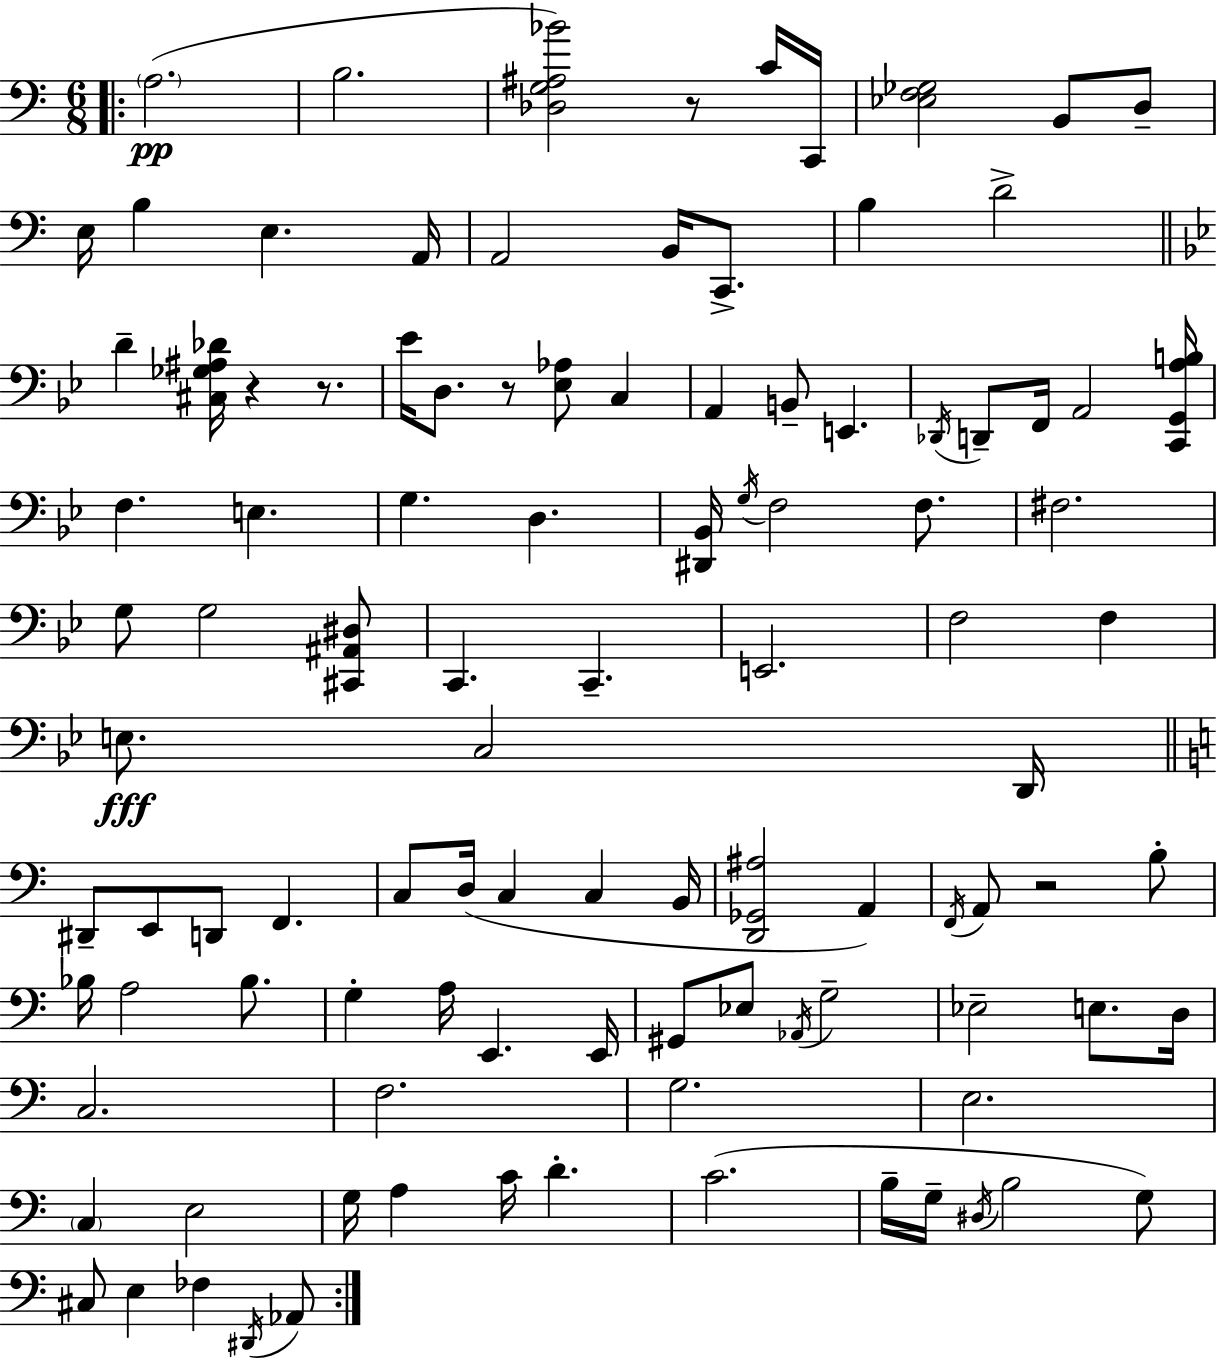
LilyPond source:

{
  \clef bass
  \numericTimeSignature
  \time 6/8
  \key a \minor
  \repeat volta 2 { \bar ".|:" \parenthesize a2.(\pp | b2. | <des g ais bes'>2) r8 c'16 c,16 | <ees f ges>2 b,8 d8-- | \break e16 b4 e4. a,16 | a,2 b,16 c,8.-> | b4 d'2-> | \bar "||" \break \key bes \major d'4-- <cis ges ais des'>16 r4 r8. | ees'16 d8. r8 <ees aes>8 c4 | a,4 b,8-- e,4. | \acciaccatura { des,16 } d,8-- f,16 a,2 <c, g, a b>16 | \break f4. e4. | g4. d4. | <dis, bes,>16 \acciaccatura { g16 } f2 f8. | fis2. | \break g8 g2 <cis, ais, dis>8 | c,4. c,4.-- | e,2. | f2 f4 | \break e8.\fff c2 d,16 | \bar "||" \break \key a \minor dis,8-- e,8 d,8 f,4. | c8 d16( c4 c4 b,16 | <d, ges, ais>2 a,4) | \acciaccatura { f,16 } a,8 r2 b8-. | \break bes16 a2 bes8. | g4-. a16 e,4. e,16 | gis,8 ees8 \acciaccatura { aes,16 } g2-- | ees2-- e8. d16 | \break c2. | f2. | g2. | e2. | \break \parenthesize c4 e2 | g16 a4 c'16 d'4.-. | c'2.( | b16-- g16-- \acciaccatura { dis16 } b2 g8) | \break cis8 e4 fes4 \acciaccatura { dis,16 } aes,8 | }
}